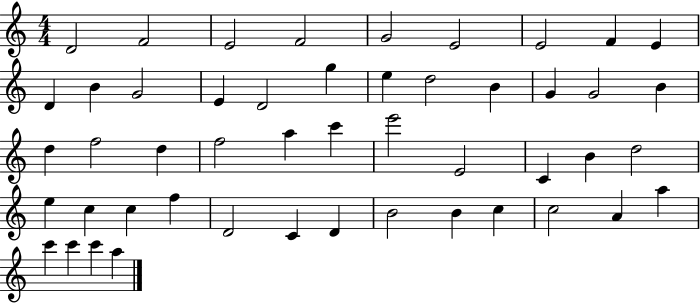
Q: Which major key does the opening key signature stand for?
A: C major